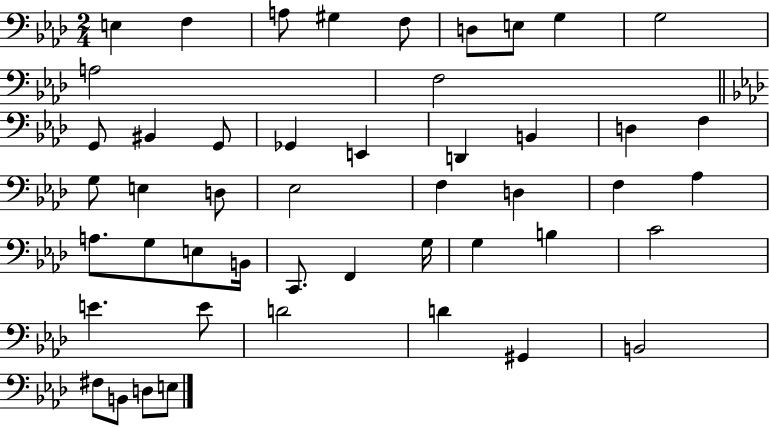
{
  \clef bass
  \numericTimeSignature
  \time 2/4
  \key aes \major
  e4 f4 | a8 gis4 f8 | d8 e8 g4 | g2 | \break a2 | f2 | \bar "||" \break \key f \minor g,8 bis,4 g,8 | ges,4 e,4 | d,4 b,4 | d4 f4 | \break g8 e4 d8 | ees2 | f4 d4 | f4 aes4 | \break a8. g8 e8 b,16 | c,8. f,4 g16 | g4 b4 | c'2 | \break e'4. e'8 | d'2 | d'4 gis,4 | b,2 | \break fis8 b,8 d8 e8 | \bar "|."
}